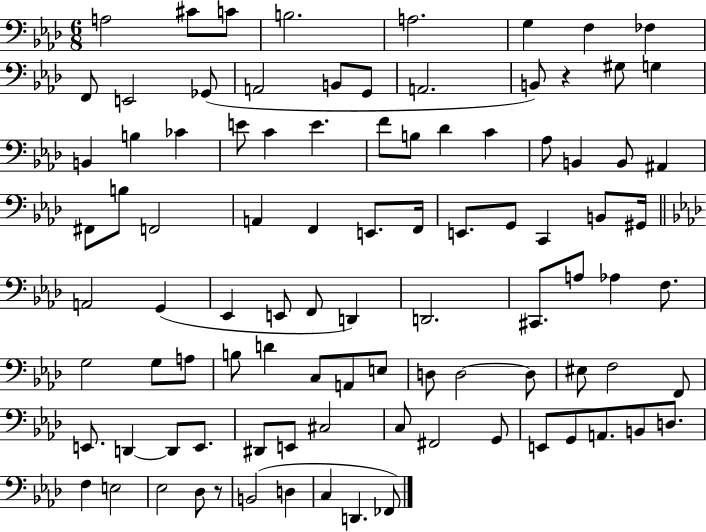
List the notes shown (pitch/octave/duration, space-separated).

A3/h C#4/e C4/e B3/h. A3/h. G3/q F3/q Fb3/q F2/e E2/h Gb2/e A2/h B2/e G2/e A2/h. B2/e R/q G#3/e G3/q B2/q B3/q Cb4/q E4/e C4/q E4/q. F4/e B3/e Db4/q C4/q Ab3/e B2/q B2/e A#2/q F#2/e B3/e F2/h A2/q F2/q E2/e. F2/s E2/e. G2/e C2/q B2/e G#2/s A2/h G2/q Eb2/q E2/e F2/e D2/q D2/h. C#2/e. A3/e Ab3/q F3/e. G3/h G3/e A3/e B3/e D4/q C3/e A2/e E3/e D3/e D3/h D3/e E#3/e F3/h F2/e E2/e. D2/q D2/e E2/e. D#2/e E2/e C#3/h C3/e F#2/h G2/e E2/e G2/e A2/e. B2/e D3/e. F3/q E3/h Eb3/h Db3/e R/e B2/h D3/q C3/q D2/q. Fb2/e